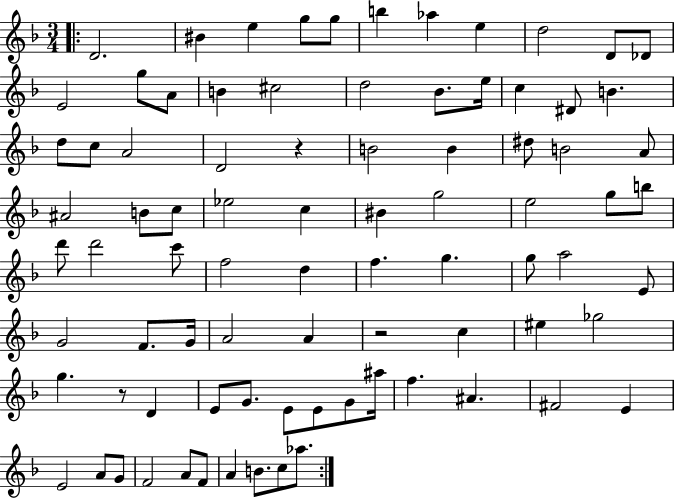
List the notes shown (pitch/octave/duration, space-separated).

D4/h. B#4/q E5/q G5/e G5/e B5/q Ab5/q E5/q D5/h D4/e Db4/e E4/h G5/e A4/e B4/q C#5/h D5/h Bb4/e. E5/s C5/q D#4/e B4/q. D5/e C5/e A4/h D4/h R/q B4/h B4/q D#5/e B4/h A4/e A#4/h B4/e C5/e Eb5/h C5/q B#4/q G5/h E5/h G5/e B5/e D6/e D6/h C6/e F5/h D5/q F5/q. G5/q. G5/e A5/h E4/e G4/h F4/e. G4/s A4/h A4/q R/h C5/q E#5/q Gb5/h G5/q. R/e D4/q E4/e G4/e. E4/e E4/e G4/e A#5/s F5/q. A#4/q. F#4/h E4/q E4/h A4/e G4/e F4/h A4/e F4/e A4/q B4/e. C5/e Ab5/e.